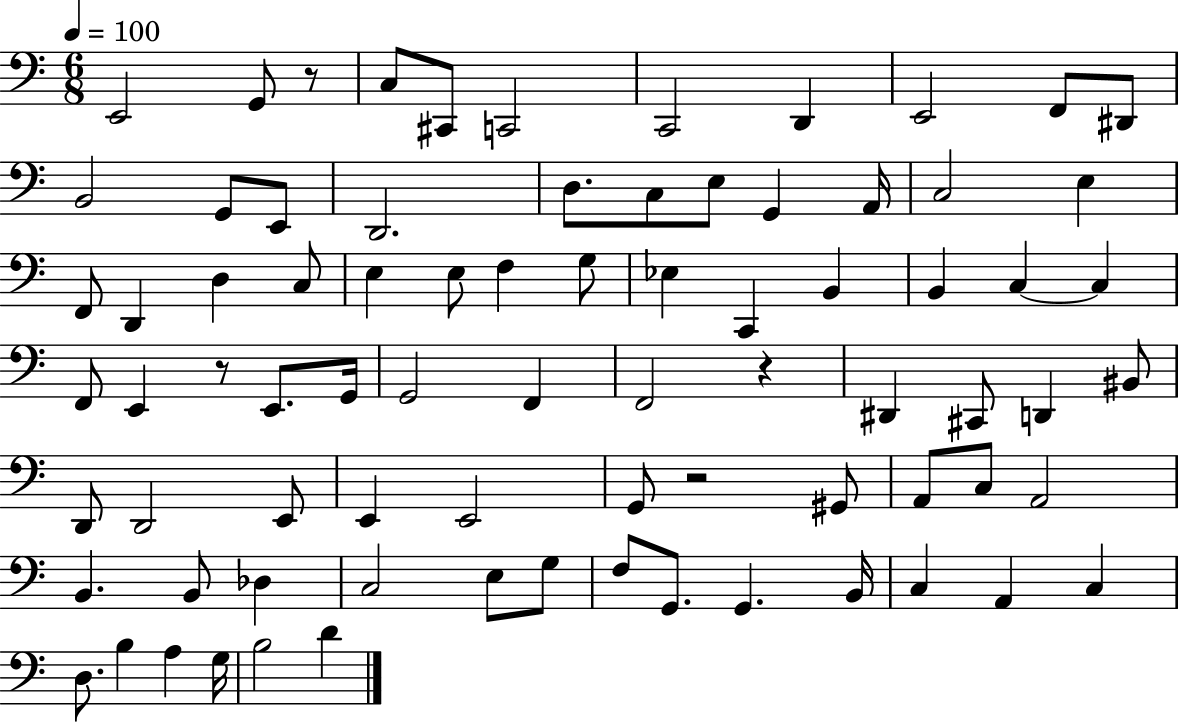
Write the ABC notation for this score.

X:1
T:
M:6/8
L:1/8
Q:1/4=100
K:C clef=bass
E,,4 G,, z | C, ^C,, =C,,4 | C,,4 D,,2 | E,,4 F,, ^D,, |
B,,4 G,, E,, | D,,6 | D,3/2 C, E, G,,2 A,,/2 | C,4 E,2 |
F,, D,,2 D,2 C, | E,2 E, F,2 G, | _E,2 C,,2 B,,2 | B,,2 C,2- C,2 |
F,, E,,2 z E,,3/2 G,,/2 | G,,4 F,,2 | F,,4 z2 | ^D,,2 ^C,, =D,,2 ^B,, |
D,, D,,4 E,, | E,,2 E,,4 | G,, z4 ^G,, | A,, C, A,,4 |
B,,3 B,, _D,2 | C,4 E, G, | F, G,,3/2 G,,3 B,,/2 | C,2 A,,2 C,2 |
D,3/2 B,2 A,2 G,/2 | B,4 D2 |]